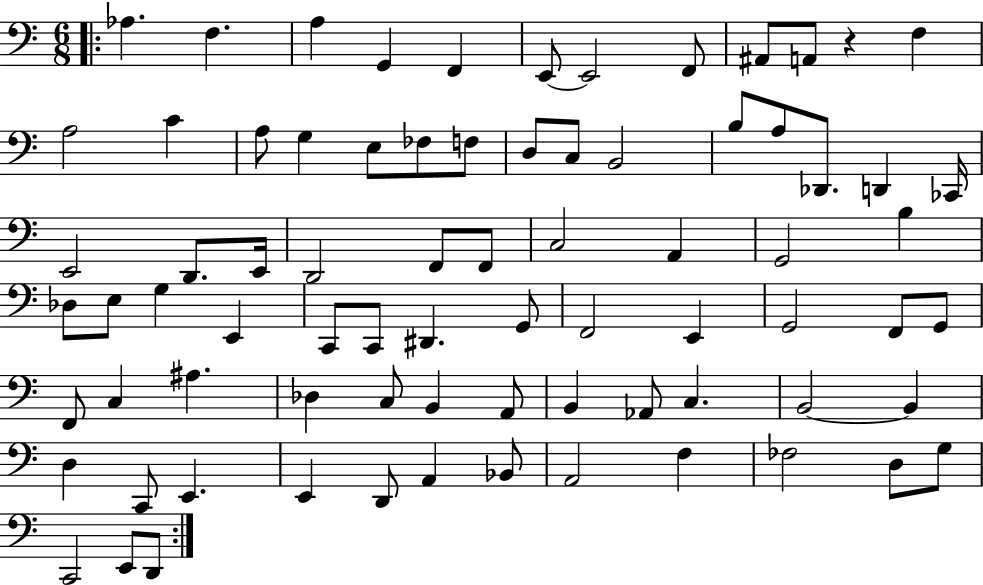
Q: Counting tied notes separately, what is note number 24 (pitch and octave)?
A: Db2